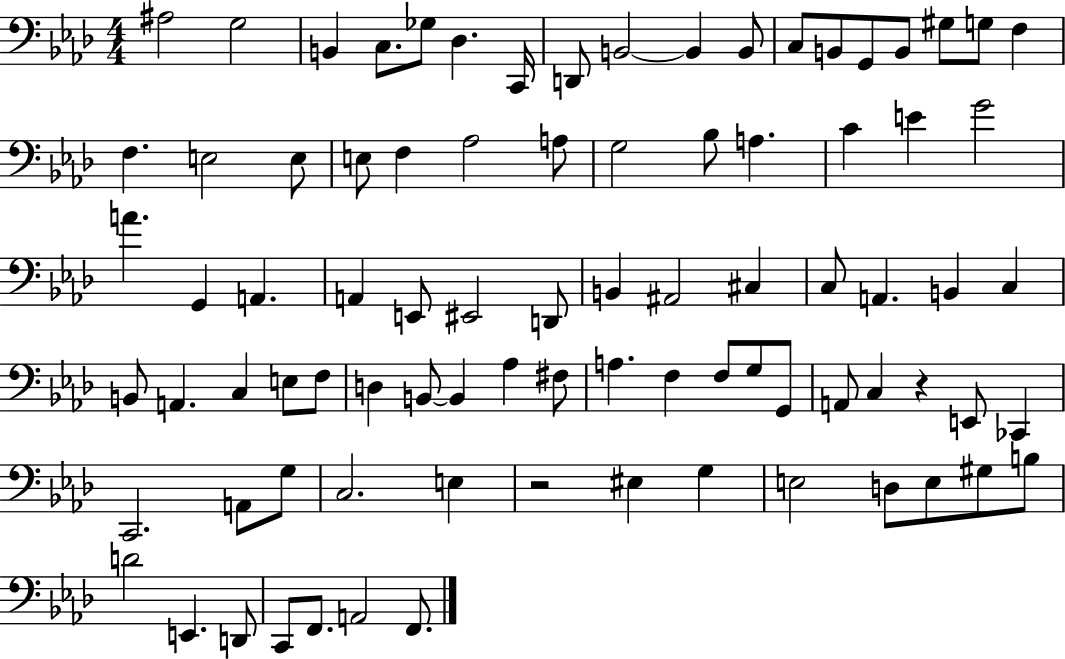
X:1
T:
M:4/4
L:1/8
K:Ab clef=bass
^A,4 G,4 | =B,,2 C,3/2 _G, D,3 C,,/2 | =D,, =B,,4- =B,,2 =B,, | C, =B,, G,, =B,, ^G, =G, F,2 |
F,3 =E,4 =E, | =E, F,2 A,4 =A, | G,4 B, =A,3 | C2 =E2 G4 |
=A3 G,,2 =A,,3 | =A,,2 =E,, ^E,,4 =D,, | =B,,2 ^A,,4 ^C,2 | C, =A,,3 =B,,2 C,2 |
=B,, =A,,3 C,2 =E, F, | =D,2 =B,,- =B,,2 A,2 ^F, | =A,3 F,2 F, G, G,, | =A,, C,2 z2 =E,, _C,,2 |
C,,6 =A,, G, | C,6 =E,2 | z4 ^E,2 G,2 | =E,4 =D, =E, ^G, =B, |
=D4 =E,,3 =D,, | C,, F,,3/2 =A,,4 F,,3/2 |]